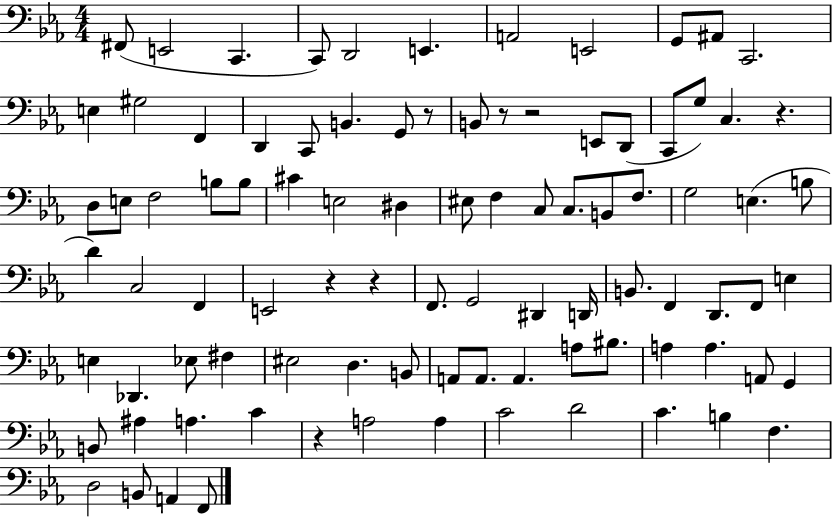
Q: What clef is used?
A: bass